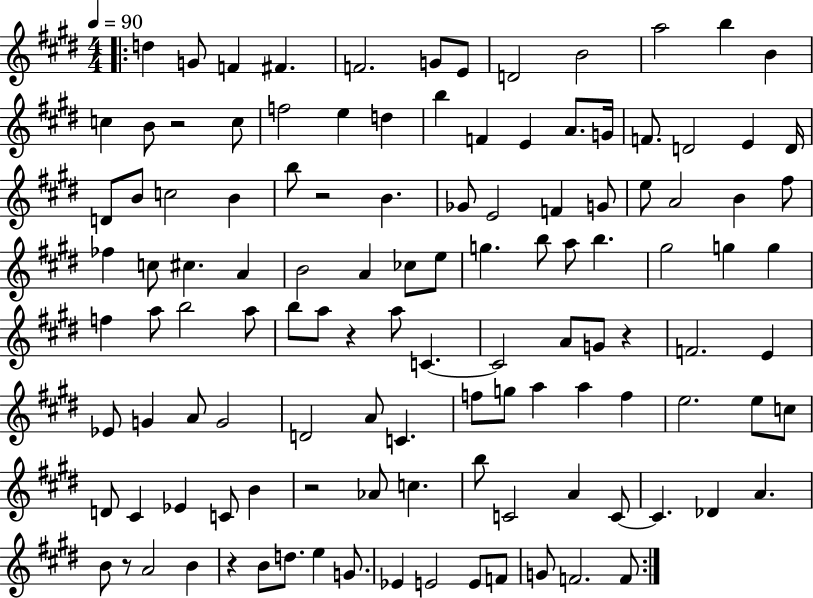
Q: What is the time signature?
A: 4/4